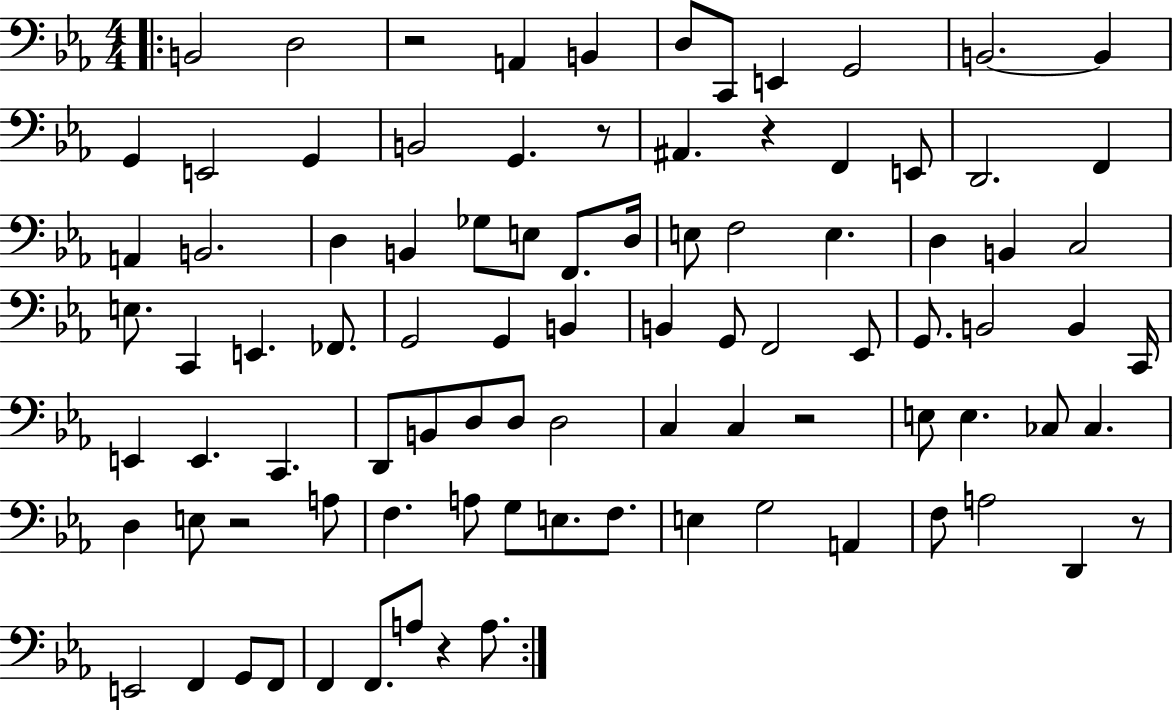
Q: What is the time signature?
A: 4/4